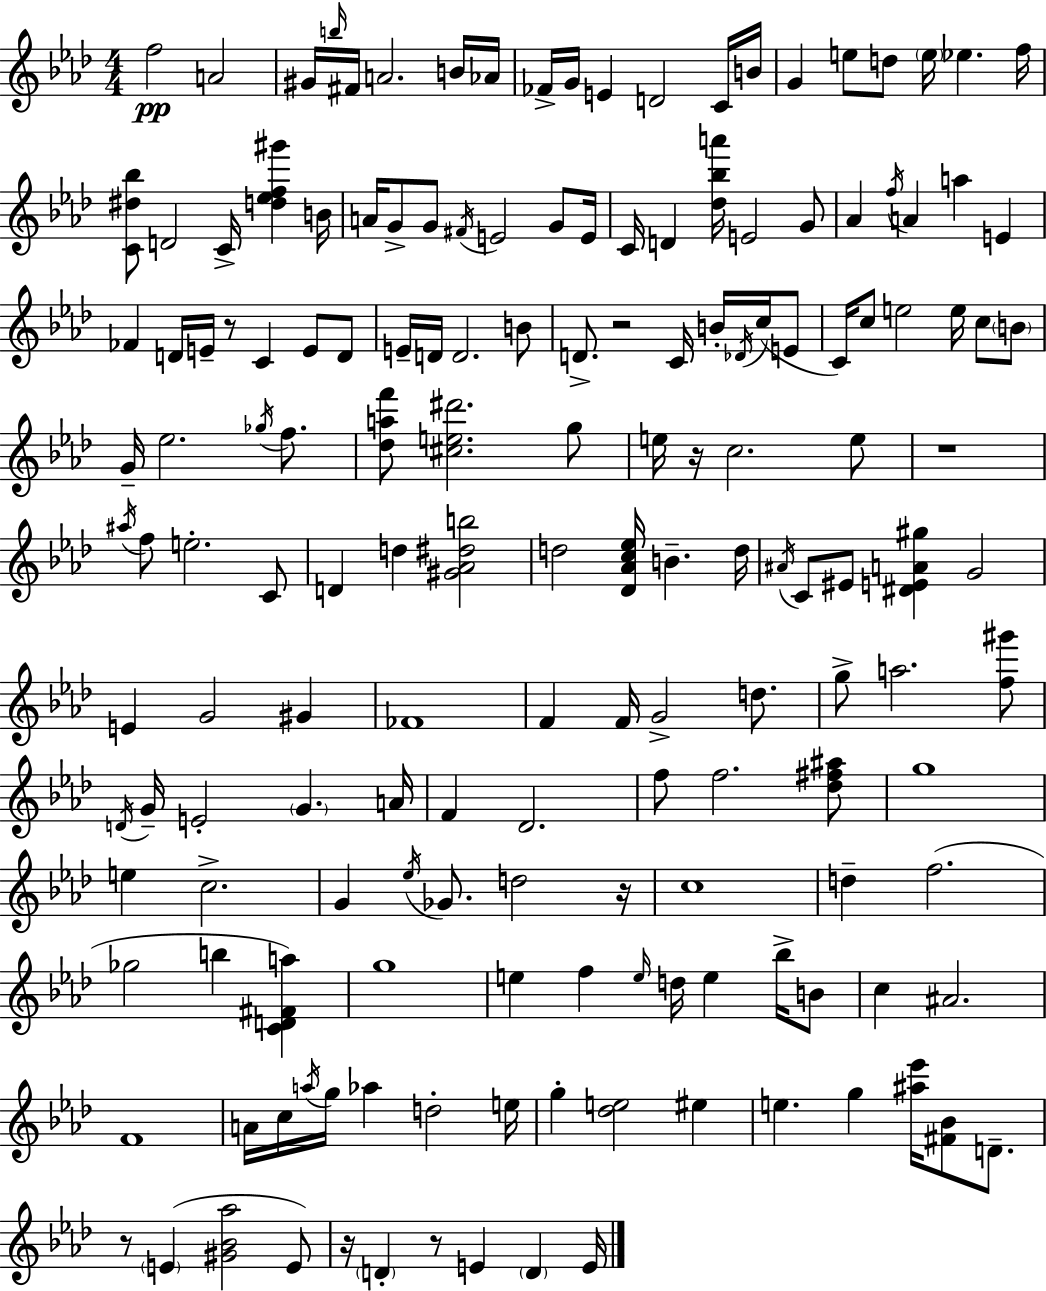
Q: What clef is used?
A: treble